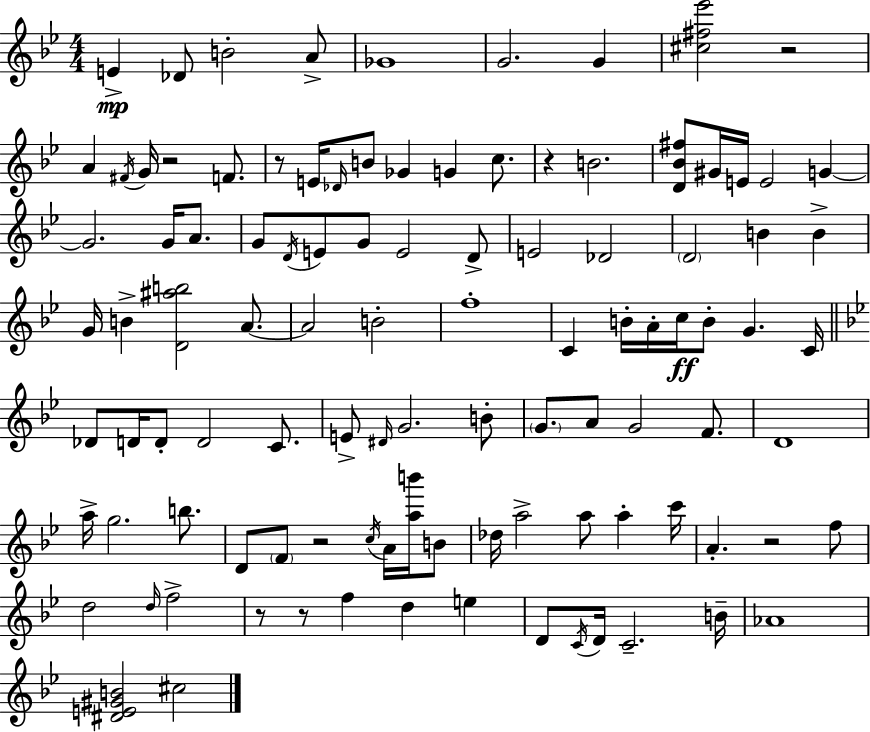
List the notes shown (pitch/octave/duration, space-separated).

E4/q Db4/e B4/h A4/e Gb4/w G4/h. G4/q [C#5,F#5,Eb6]/h R/h A4/q {F#4/s} G4/s R/h F4/e. R/e E4/s {Db4/s} B4/e Gb4/q G4/q C5/e. R/q B4/h. [D4,Bb4,F#5]/e G#4/s E4/s E4/h G4/q G4/h. G4/s A4/e. G4/e {D4/s} E4/e G4/e E4/h D4/e E4/h Db4/h D4/h B4/q B4/q G4/s B4/q [D4,A#5,B5]/h A4/e. A4/h B4/h F5/w C4/q B4/s A4/s C5/s B4/e G4/q. C4/s Db4/e D4/s D4/e D4/h C4/e. E4/e {D#4/s} G4/h. B4/e G4/e. A4/e G4/h F4/e. D4/w A5/s G5/h. B5/e. D4/e F4/e R/h {C5/s} A4/s [A5,B6]/s B4/e Db5/s A5/h A5/e A5/q C6/s A4/q. R/h F5/e D5/h {D5/s} F5/h R/e R/e F5/q D5/q E5/q D4/e {C4/s} D4/s C4/h. B4/s Ab4/w [D#4,E4,G#4,B4]/h C#5/h